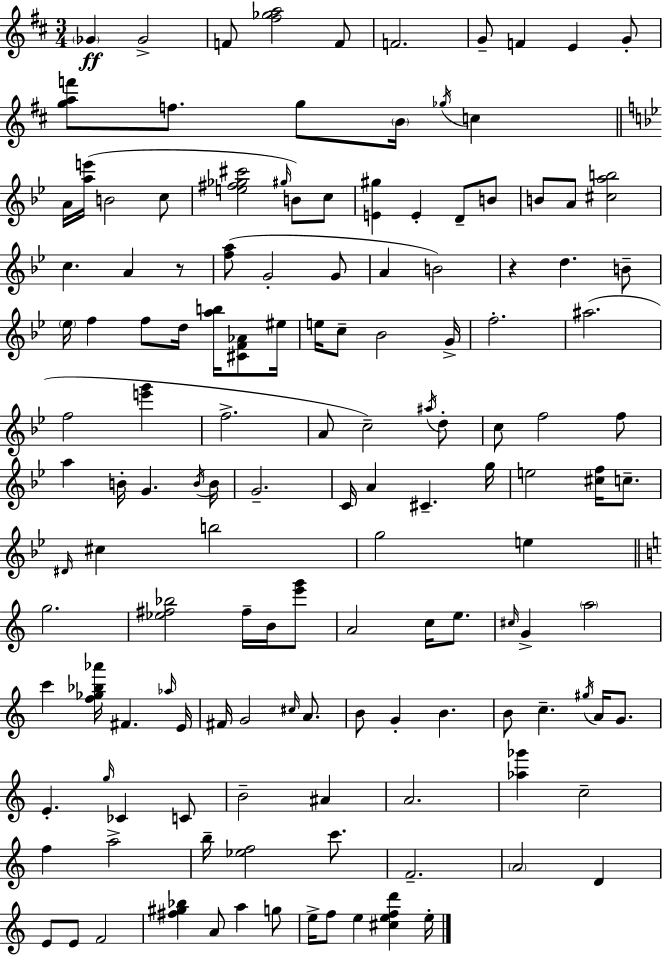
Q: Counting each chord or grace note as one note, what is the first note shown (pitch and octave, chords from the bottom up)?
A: Gb4